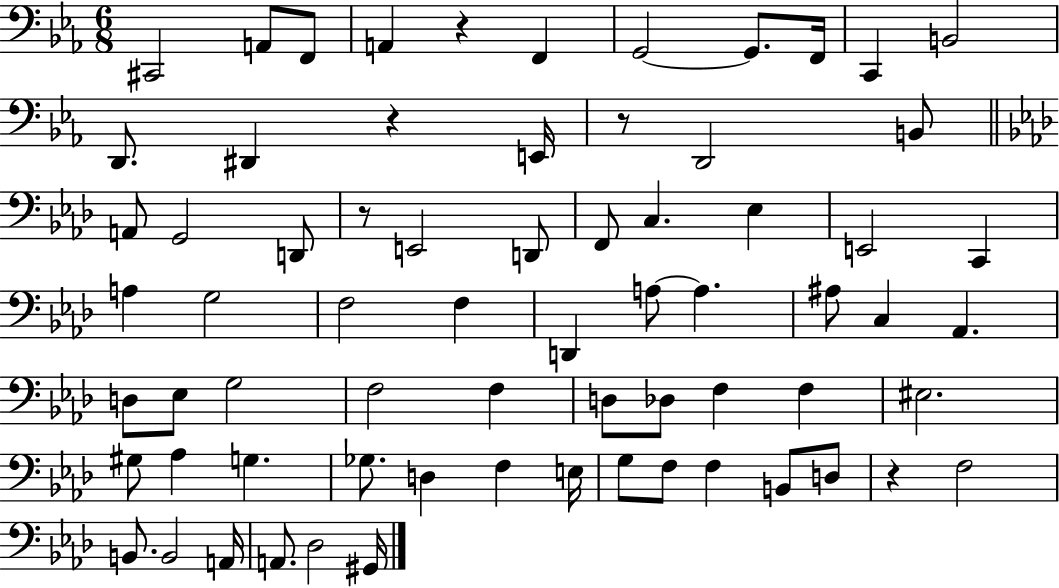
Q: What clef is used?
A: bass